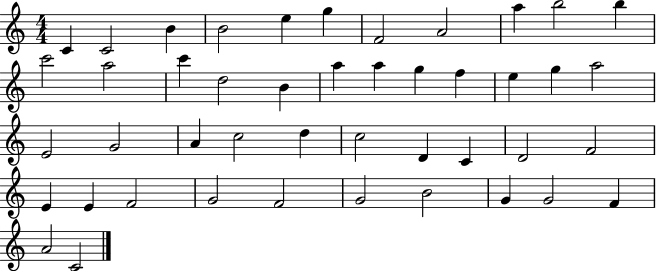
{
  \clef treble
  \numericTimeSignature
  \time 4/4
  \key c \major
  c'4 c'2 b'4 | b'2 e''4 g''4 | f'2 a'2 | a''4 b''2 b''4 | \break c'''2 a''2 | c'''4 d''2 b'4 | a''4 a''4 g''4 f''4 | e''4 g''4 a''2 | \break e'2 g'2 | a'4 c''2 d''4 | c''2 d'4 c'4 | d'2 f'2 | \break e'4 e'4 f'2 | g'2 f'2 | g'2 b'2 | g'4 g'2 f'4 | \break a'2 c'2 | \bar "|."
}